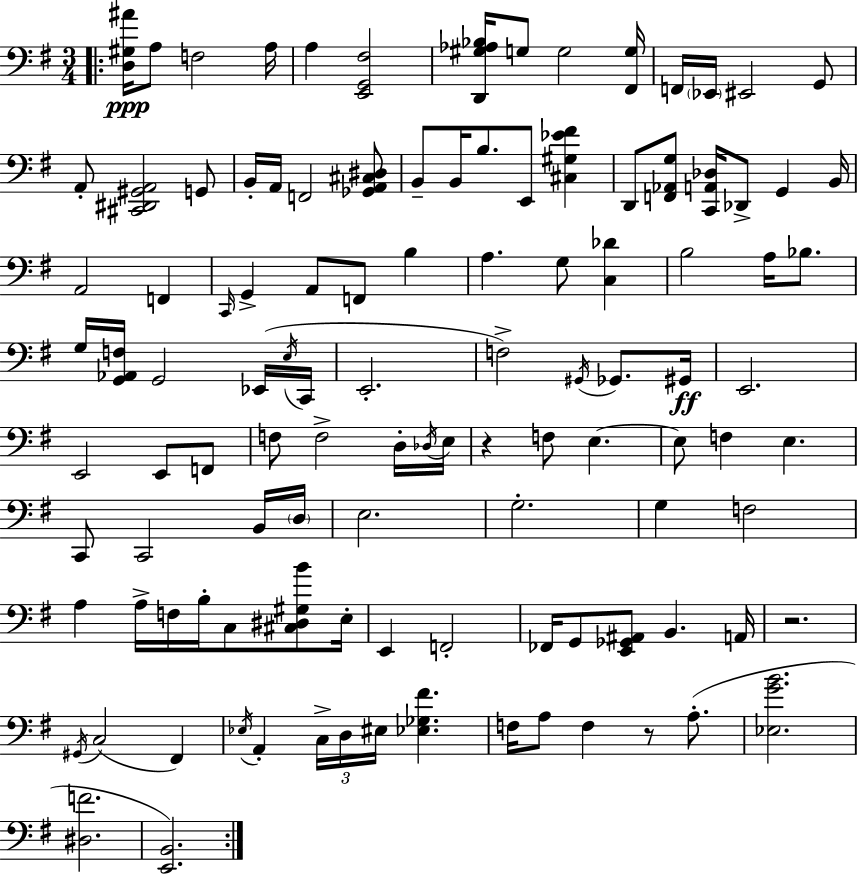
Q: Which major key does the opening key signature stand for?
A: G major